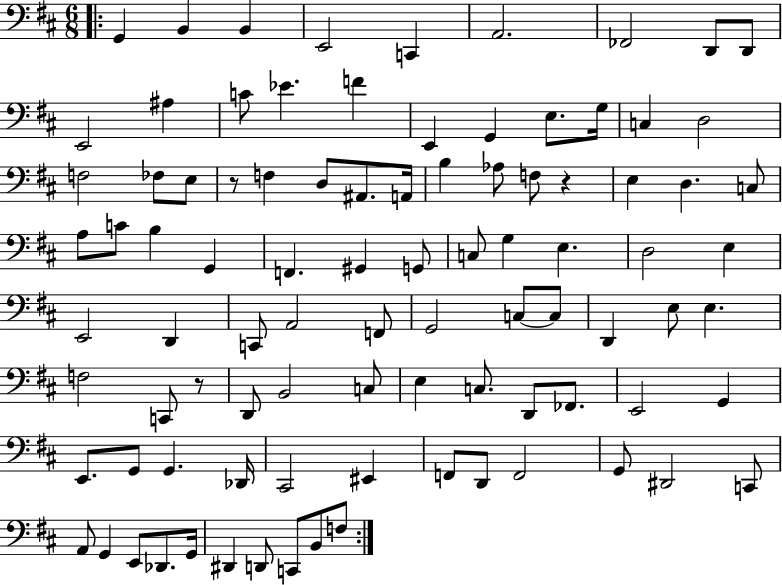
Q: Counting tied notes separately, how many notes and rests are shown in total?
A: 92